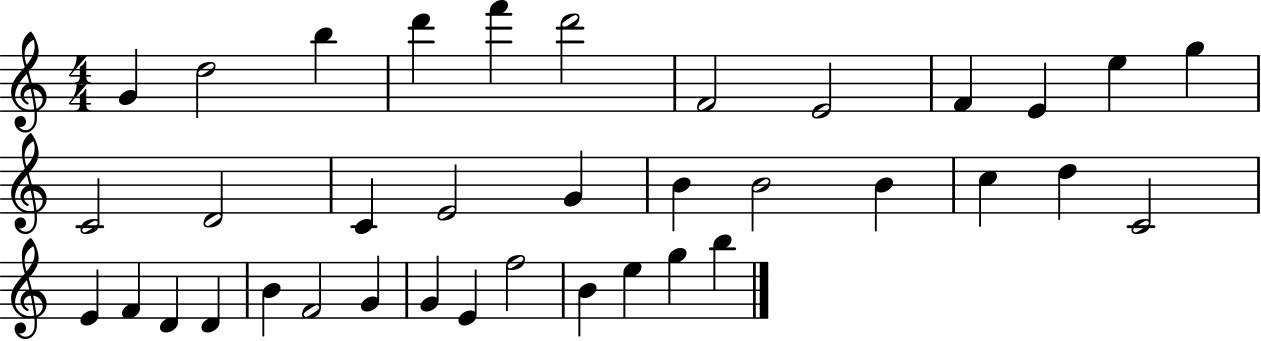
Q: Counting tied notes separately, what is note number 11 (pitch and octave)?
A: E5